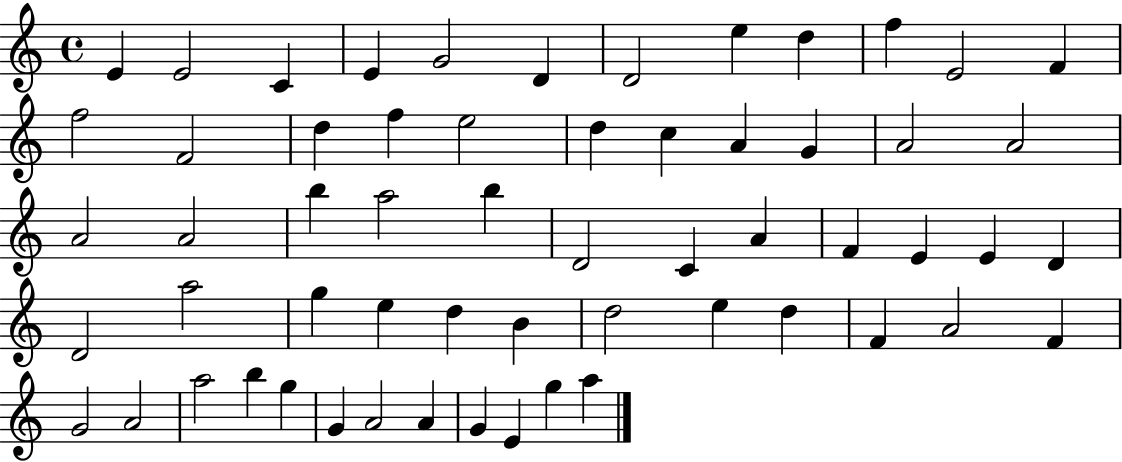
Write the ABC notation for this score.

X:1
T:
M:C
L:1/8
K:C
E2 E4 C2 | E2 G4 D2 | D4 e2 d2 | f2 E4 F2 |
f4 F4 | d2 f2 e4 | d2 c2 A2 G2 | A4 A4 |
A4 A4 | b2 a4 b2 | D4 C2 A2 | F2 E2 E2 D2 |
D4 a4 | g2 e2 d2 B2 | d4 e2 d2 | F2 A4 F2 |
G4 A4 | a4 b2 g2 | G2 A4 A2 | G2 E2 g2 a2 |]